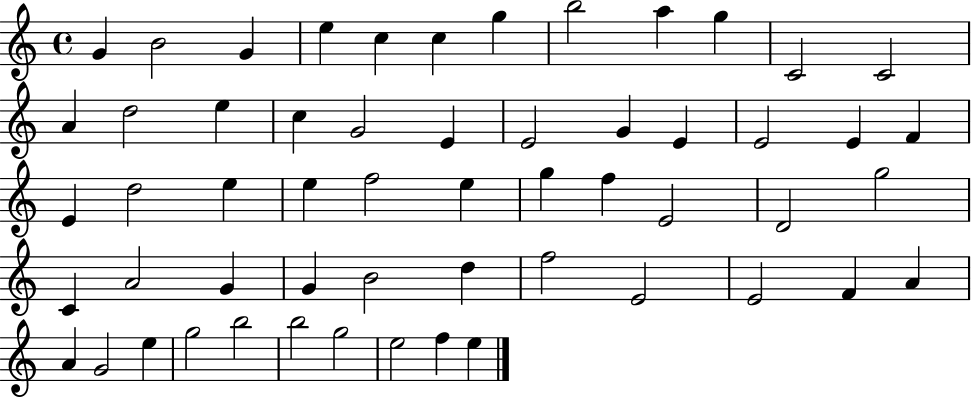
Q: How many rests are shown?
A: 0